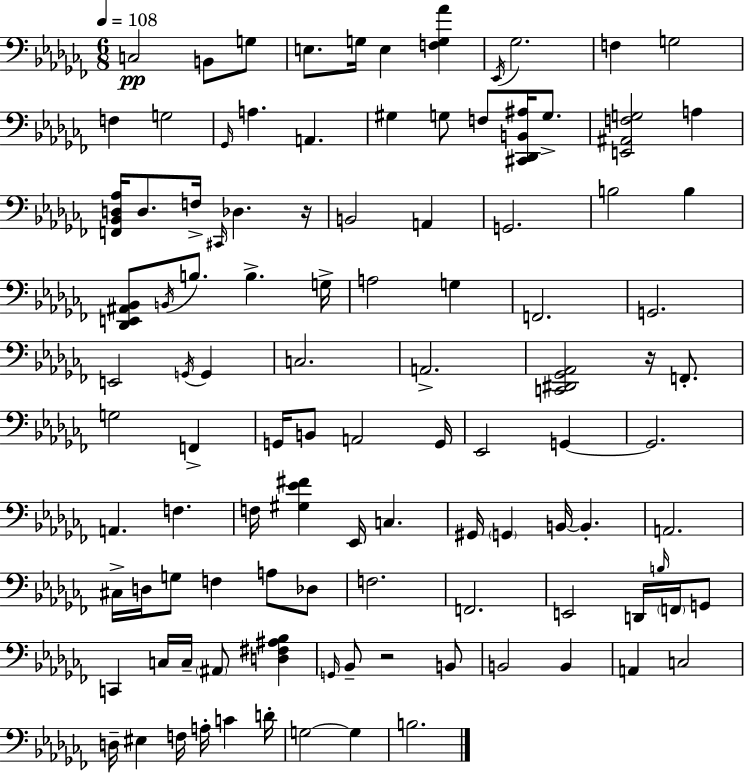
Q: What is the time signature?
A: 6/8